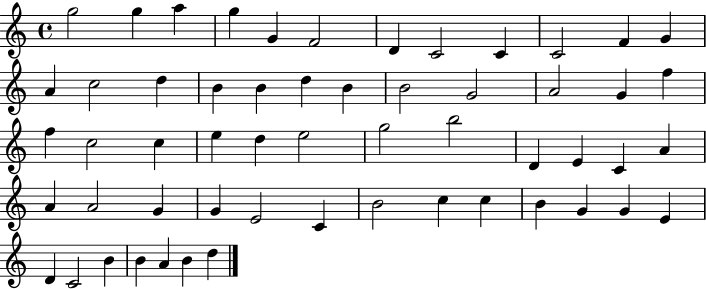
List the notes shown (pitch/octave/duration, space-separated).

G5/h G5/q A5/q G5/q G4/q F4/h D4/q C4/h C4/q C4/h F4/q G4/q A4/q C5/h D5/q B4/q B4/q D5/q B4/q B4/h G4/h A4/h G4/q F5/q F5/q C5/h C5/q E5/q D5/q E5/h G5/h B5/h D4/q E4/q C4/q A4/q A4/q A4/h G4/q G4/q E4/h C4/q B4/h C5/q C5/q B4/q G4/q G4/q E4/q D4/q C4/h B4/q B4/q A4/q B4/q D5/q